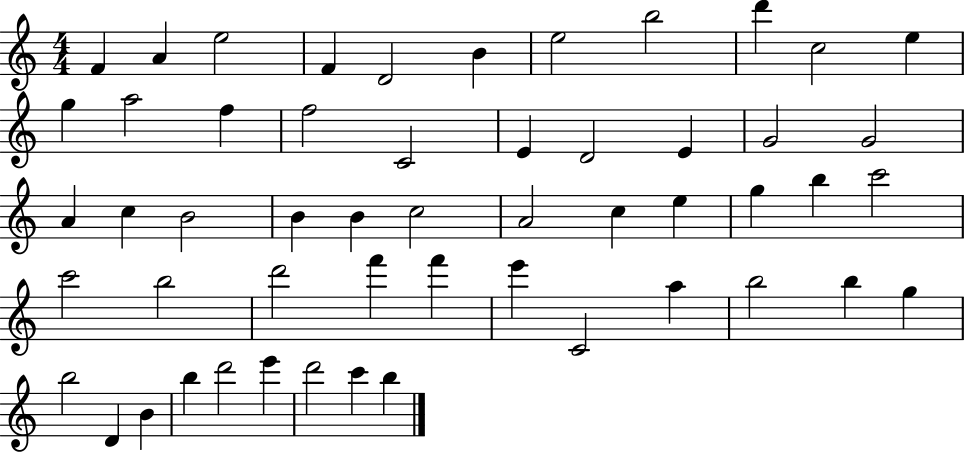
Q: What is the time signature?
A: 4/4